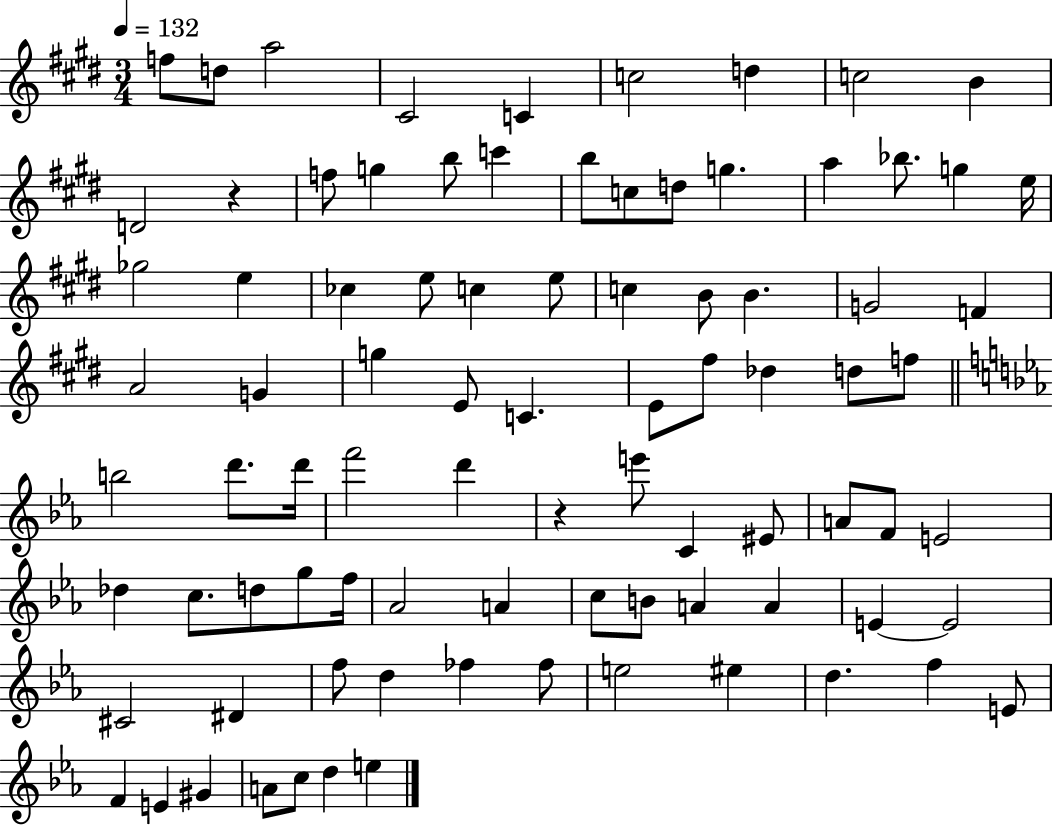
{
  \clef treble
  \numericTimeSignature
  \time 3/4
  \key e \major
  \tempo 4 = 132
  f''8 d''8 a''2 | cis'2 c'4 | c''2 d''4 | c''2 b'4 | \break d'2 r4 | f''8 g''4 b''8 c'''4 | b''8 c''8 d''8 g''4. | a''4 bes''8. g''4 e''16 | \break ges''2 e''4 | ces''4 e''8 c''4 e''8 | c''4 b'8 b'4. | g'2 f'4 | \break a'2 g'4 | g''4 e'8 c'4. | e'8 fis''8 des''4 d''8 f''8 | \bar "||" \break \key c \minor b''2 d'''8. d'''16 | f'''2 d'''4 | r4 e'''8 c'4 eis'8 | a'8 f'8 e'2 | \break des''4 c''8. d''8 g''8 f''16 | aes'2 a'4 | c''8 b'8 a'4 a'4 | e'4~ e'2 | \break cis'2 dis'4 | f''8 d''4 fes''4 fes''8 | e''2 eis''4 | d''4. f''4 e'8 | \break f'4 e'4 gis'4 | a'8 c''8 d''4 e''4 | \bar "|."
}